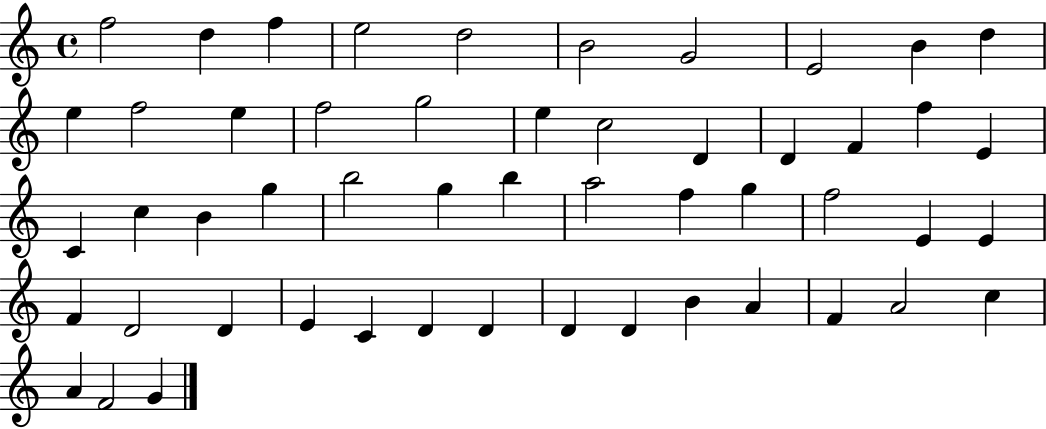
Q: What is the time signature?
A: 4/4